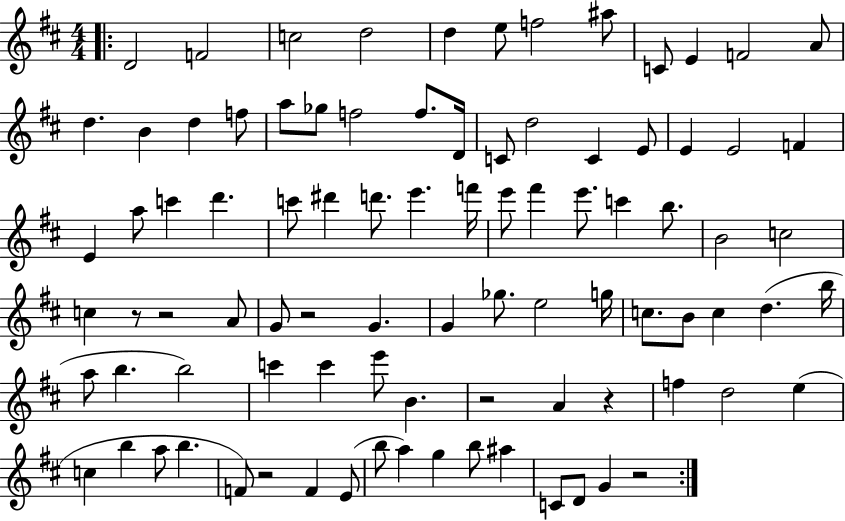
D4/h F4/h C5/h D5/h D5/q E5/e F5/h A#5/e C4/e E4/q F4/h A4/e D5/q. B4/q D5/q F5/e A5/e Gb5/e F5/h F5/e. D4/s C4/e D5/h C4/q E4/e E4/q E4/h F4/q E4/q A5/e C6/q D6/q. C6/e D#6/q D6/e. E6/q. F6/s E6/e F#6/q E6/e. C6/q B5/e. B4/h C5/h C5/q R/e R/h A4/e G4/e R/h G4/q. G4/q Gb5/e. E5/h G5/s C5/e. B4/e C5/q D5/q. B5/s A5/e B5/q. B5/h C6/q C6/q E6/e B4/q. R/h A4/q R/q F5/q D5/h E5/q C5/q B5/q A5/e B5/q. F4/e R/h F4/q E4/e B5/e A5/q G5/q B5/e A#5/q C4/e D4/e G4/q R/h